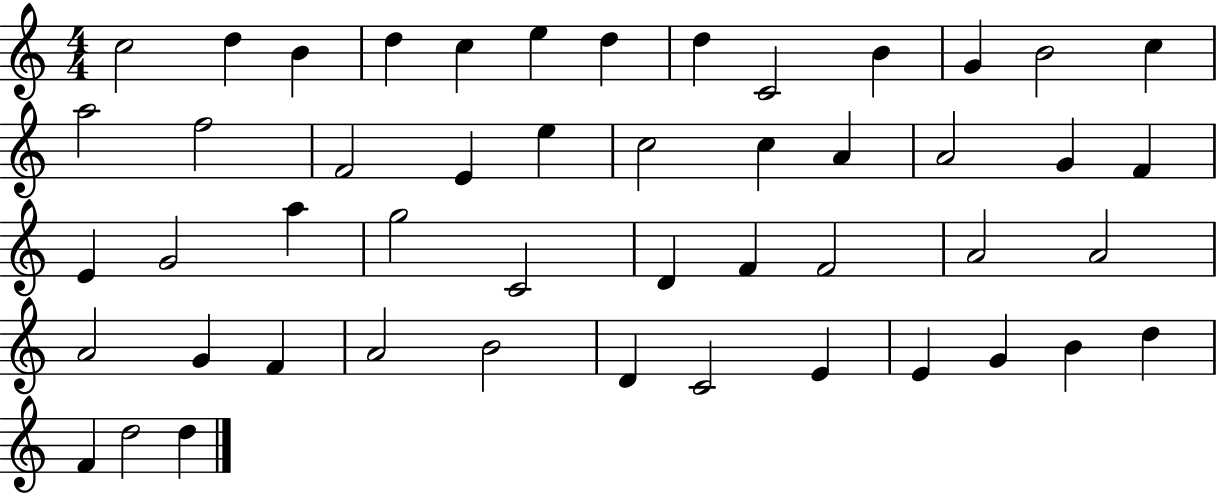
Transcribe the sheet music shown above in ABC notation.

X:1
T:
M:4/4
L:1/8
K:C
c4 d2 B2 | d2 c2 e2 d2 | d2 C4 B2 | G2 B4 c2 |
a4 f4 | F4 E2 e2 | c4 c2 A2 | A4 G2 F2 |
E2 G4 a2 | g4 C4 | D2 F2 F4 | A4 A4 |
A4 G2 F2 | A4 B4 | D2 C4 E2 | E2 G2 B2 d2 |
F2 d4 d2 |]